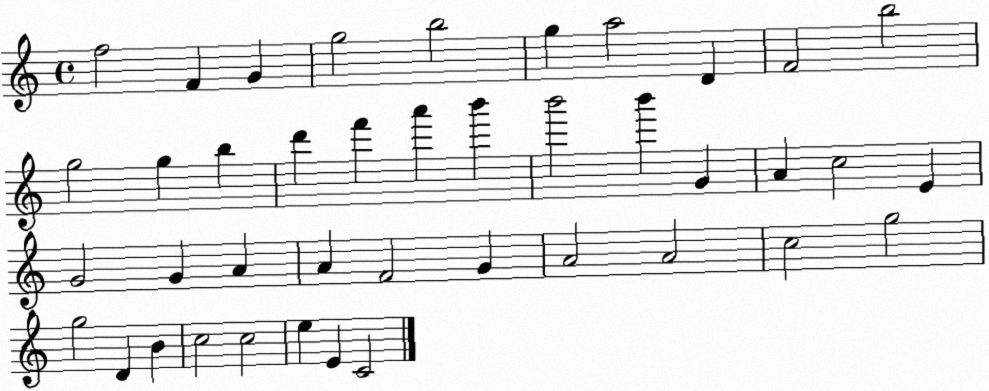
X:1
T:
M:C
L:1/8
K:C
f4 F2 G2 | g4 b4 | g2 a4 D2 | F4 b4 |
g4 g2 b2 | d'2 f'2 a'2 b'2 | b'4 b'2 G2 | A2 c4 E2 |
G4 G2 A2 | A2 F4 G2 | A4 A4 | c4 g4 |
g4 D2 B2 | c4 c4 | e2 E2 C4 |]